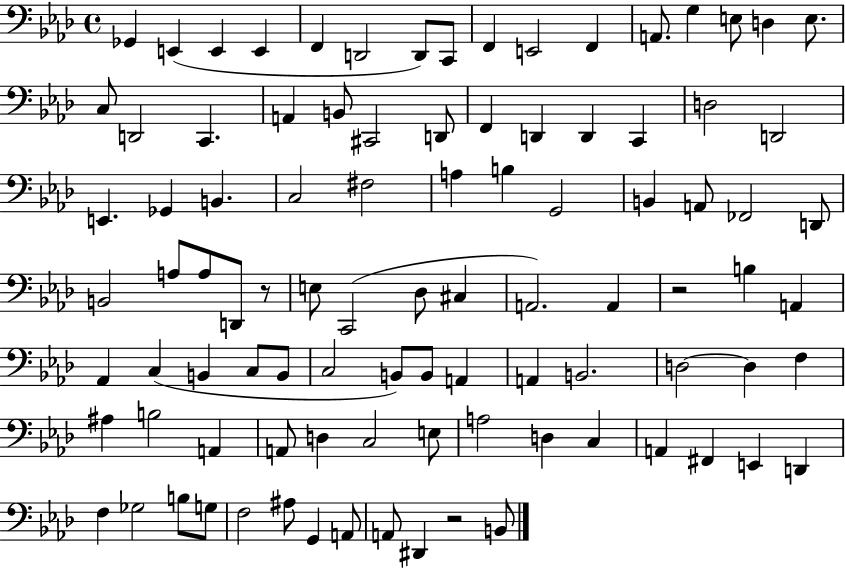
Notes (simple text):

Gb2/q E2/q E2/q E2/q F2/q D2/h D2/e C2/e F2/q E2/h F2/q A2/e. G3/q E3/e D3/q E3/e. C3/e D2/h C2/q. A2/q B2/e C#2/h D2/e F2/q D2/q D2/q C2/q D3/h D2/h E2/q. Gb2/q B2/q. C3/h F#3/h A3/q B3/q G2/h B2/q A2/e Fb2/h D2/e B2/h A3/e A3/e D2/e R/e E3/e C2/h Db3/e C#3/q A2/h. A2/q R/h B3/q A2/q Ab2/q C3/q B2/q C3/e B2/e C3/h B2/e B2/e A2/q A2/q B2/h. D3/h D3/q F3/q A#3/q B3/h A2/q A2/e D3/q C3/h E3/e A3/h D3/q C3/q A2/q F#2/q E2/q D2/q F3/q Gb3/h B3/e G3/e F3/h A#3/e G2/q A2/e A2/e D#2/q R/h B2/e